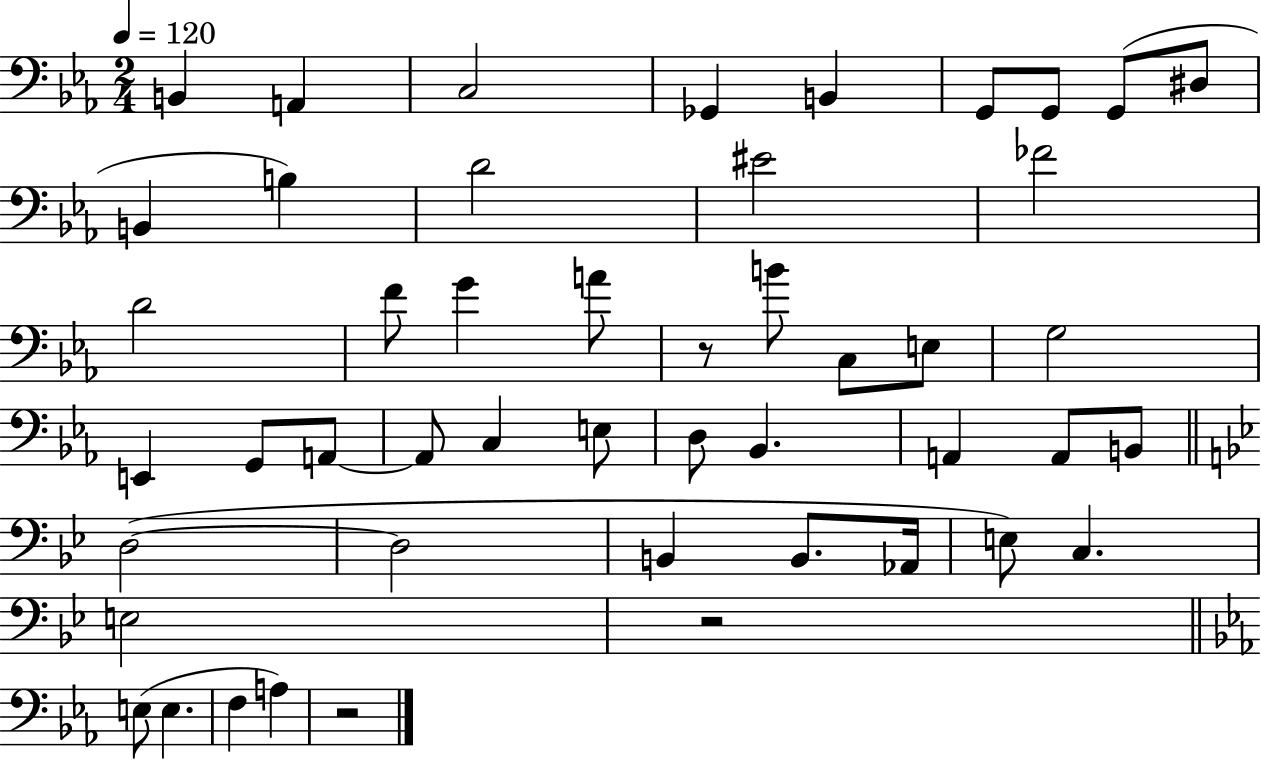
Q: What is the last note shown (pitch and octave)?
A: A3